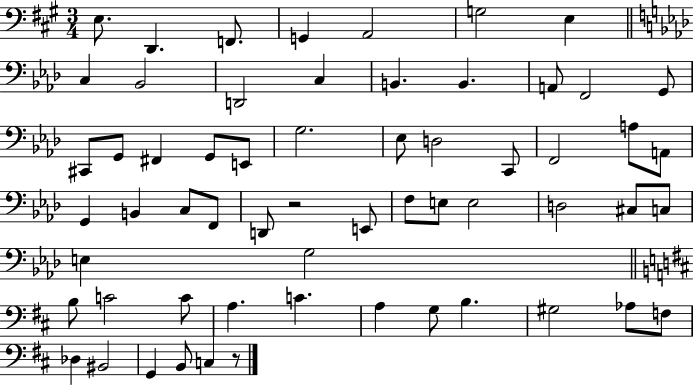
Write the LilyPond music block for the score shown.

{
  \clef bass
  \numericTimeSignature
  \time 3/4
  \key a \major
  e8. d,4. f,8. | g,4 a,2 | g2 e4 | \bar "||" \break \key aes \major c4 bes,2 | d,2 c4 | b,4. b,4. | a,8 f,2 g,8 | \break cis,8 g,8 fis,4 g,8 e,8 | g2. | ees8 d2 c,8 | f,2 a8 a,8 | \break g,4 b,4 c8 f,8 | d,8 r2 e,8 | f8 e8 e2 | d2 cis8 c8 | \break e4 g2 | \bar "||" \break \key d \major b8 c'2 c'8 | a4. c'4. | a4 g8 b4. | gis2 aes8 f8 | \break des4 bis,2 | g,4 b,8 c4 r8 | \bar "|."
}